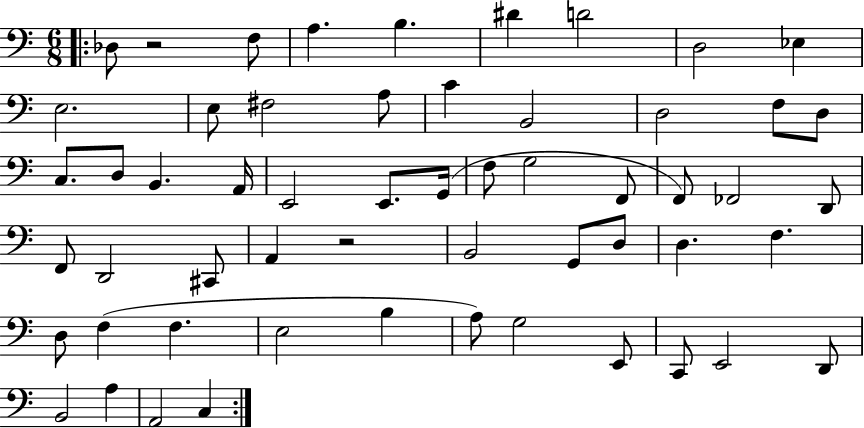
Db3/e R/h F3/e A3/q. B3/q. D#4/q D4/h D3/h Eb3/q E3/h. E3/e F#3/h A3/e C4/q B2/h D3/h F3/e D3/e C3/e. D3/e B2/q. A2/s E2/h E2/e. G2/s F3/e G3/h F2/e F2/e Fb2/h D2/e F2/e D2/h C#2/e A2/q R/h B2/h G2/e D3/e D3/q. F3/q. D3/e F3/q F3/q. E3/h B3/q A3/e G3/h E2/e C2/e E2/h D2/e B2/h A3/q A2/h C3/q